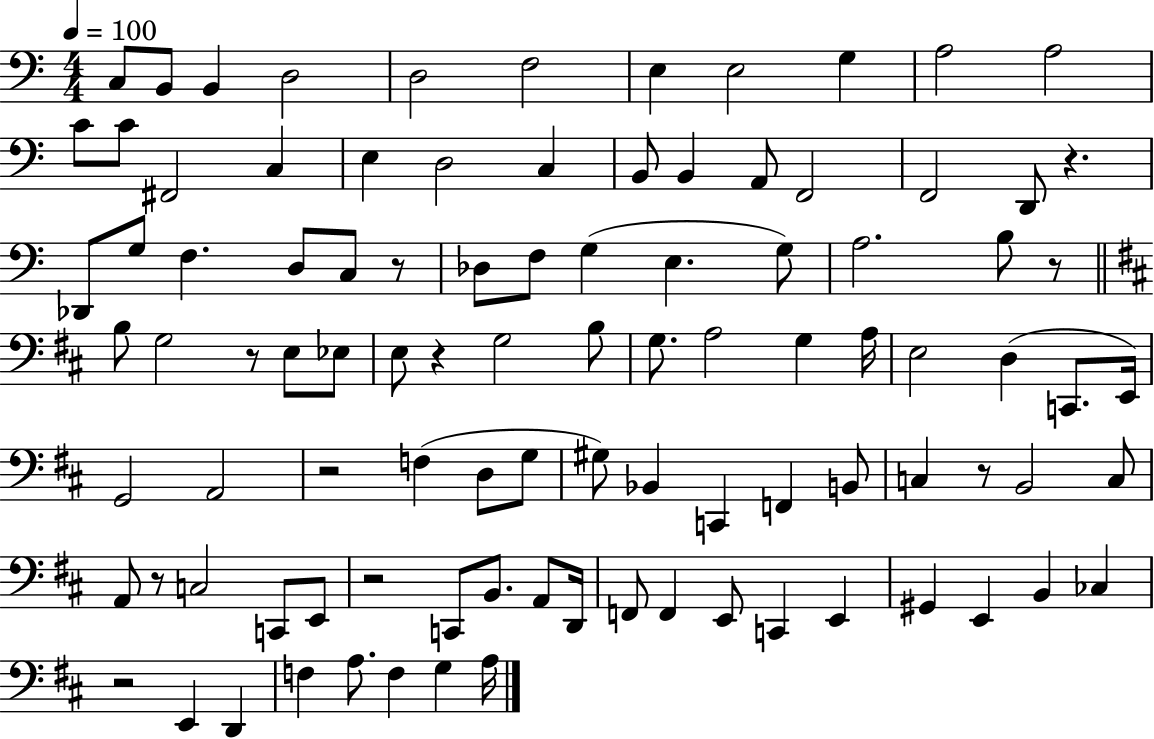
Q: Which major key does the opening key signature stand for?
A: C major